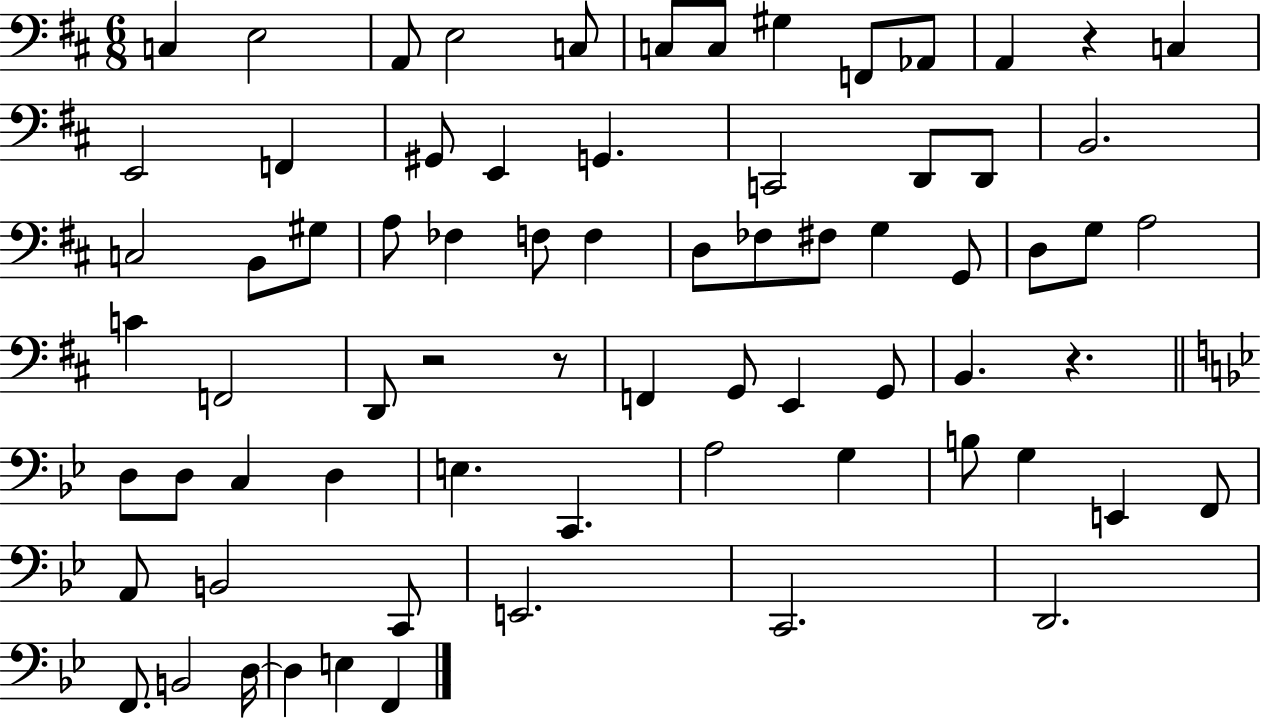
X:1
T:
M:6/8
L:1/8
K:D clef=bass
=C,2 E,4 | A,, E,4 =C, | =C, =C, ^G,2 =F,, _A,, | A,,2 z2 =C,2 |
E,,4 =F,,2 | ^G,, E,,2 =G,,3 | =C,,4 D,, D,, | B,,6 |
=C,4 B,, ^G, | A, _F,2 =F, =F,2 | D, _F, ^F, G,2 G,, | D, G, A,4 |
=C2 =F,,4 | D,, z4 z | =F,,2 G,, E,,2 G,, | B,,3 z3 ||
K:Bb clef=bass
D, D, C,2 D,2 | =E,3 C,,3 | A,4 G,2 | =B, G,2 =E,,2 F,, |
A,, =B,,4 C,, | =E,,6 | C,,6 | D,,6 |
F,,3/2 =B,,4 D,/2- | D,2 =E,2 F,,2 |]